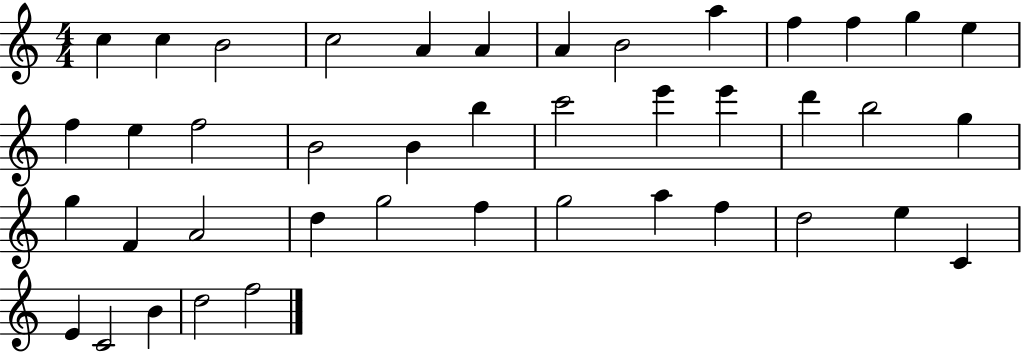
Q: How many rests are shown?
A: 0